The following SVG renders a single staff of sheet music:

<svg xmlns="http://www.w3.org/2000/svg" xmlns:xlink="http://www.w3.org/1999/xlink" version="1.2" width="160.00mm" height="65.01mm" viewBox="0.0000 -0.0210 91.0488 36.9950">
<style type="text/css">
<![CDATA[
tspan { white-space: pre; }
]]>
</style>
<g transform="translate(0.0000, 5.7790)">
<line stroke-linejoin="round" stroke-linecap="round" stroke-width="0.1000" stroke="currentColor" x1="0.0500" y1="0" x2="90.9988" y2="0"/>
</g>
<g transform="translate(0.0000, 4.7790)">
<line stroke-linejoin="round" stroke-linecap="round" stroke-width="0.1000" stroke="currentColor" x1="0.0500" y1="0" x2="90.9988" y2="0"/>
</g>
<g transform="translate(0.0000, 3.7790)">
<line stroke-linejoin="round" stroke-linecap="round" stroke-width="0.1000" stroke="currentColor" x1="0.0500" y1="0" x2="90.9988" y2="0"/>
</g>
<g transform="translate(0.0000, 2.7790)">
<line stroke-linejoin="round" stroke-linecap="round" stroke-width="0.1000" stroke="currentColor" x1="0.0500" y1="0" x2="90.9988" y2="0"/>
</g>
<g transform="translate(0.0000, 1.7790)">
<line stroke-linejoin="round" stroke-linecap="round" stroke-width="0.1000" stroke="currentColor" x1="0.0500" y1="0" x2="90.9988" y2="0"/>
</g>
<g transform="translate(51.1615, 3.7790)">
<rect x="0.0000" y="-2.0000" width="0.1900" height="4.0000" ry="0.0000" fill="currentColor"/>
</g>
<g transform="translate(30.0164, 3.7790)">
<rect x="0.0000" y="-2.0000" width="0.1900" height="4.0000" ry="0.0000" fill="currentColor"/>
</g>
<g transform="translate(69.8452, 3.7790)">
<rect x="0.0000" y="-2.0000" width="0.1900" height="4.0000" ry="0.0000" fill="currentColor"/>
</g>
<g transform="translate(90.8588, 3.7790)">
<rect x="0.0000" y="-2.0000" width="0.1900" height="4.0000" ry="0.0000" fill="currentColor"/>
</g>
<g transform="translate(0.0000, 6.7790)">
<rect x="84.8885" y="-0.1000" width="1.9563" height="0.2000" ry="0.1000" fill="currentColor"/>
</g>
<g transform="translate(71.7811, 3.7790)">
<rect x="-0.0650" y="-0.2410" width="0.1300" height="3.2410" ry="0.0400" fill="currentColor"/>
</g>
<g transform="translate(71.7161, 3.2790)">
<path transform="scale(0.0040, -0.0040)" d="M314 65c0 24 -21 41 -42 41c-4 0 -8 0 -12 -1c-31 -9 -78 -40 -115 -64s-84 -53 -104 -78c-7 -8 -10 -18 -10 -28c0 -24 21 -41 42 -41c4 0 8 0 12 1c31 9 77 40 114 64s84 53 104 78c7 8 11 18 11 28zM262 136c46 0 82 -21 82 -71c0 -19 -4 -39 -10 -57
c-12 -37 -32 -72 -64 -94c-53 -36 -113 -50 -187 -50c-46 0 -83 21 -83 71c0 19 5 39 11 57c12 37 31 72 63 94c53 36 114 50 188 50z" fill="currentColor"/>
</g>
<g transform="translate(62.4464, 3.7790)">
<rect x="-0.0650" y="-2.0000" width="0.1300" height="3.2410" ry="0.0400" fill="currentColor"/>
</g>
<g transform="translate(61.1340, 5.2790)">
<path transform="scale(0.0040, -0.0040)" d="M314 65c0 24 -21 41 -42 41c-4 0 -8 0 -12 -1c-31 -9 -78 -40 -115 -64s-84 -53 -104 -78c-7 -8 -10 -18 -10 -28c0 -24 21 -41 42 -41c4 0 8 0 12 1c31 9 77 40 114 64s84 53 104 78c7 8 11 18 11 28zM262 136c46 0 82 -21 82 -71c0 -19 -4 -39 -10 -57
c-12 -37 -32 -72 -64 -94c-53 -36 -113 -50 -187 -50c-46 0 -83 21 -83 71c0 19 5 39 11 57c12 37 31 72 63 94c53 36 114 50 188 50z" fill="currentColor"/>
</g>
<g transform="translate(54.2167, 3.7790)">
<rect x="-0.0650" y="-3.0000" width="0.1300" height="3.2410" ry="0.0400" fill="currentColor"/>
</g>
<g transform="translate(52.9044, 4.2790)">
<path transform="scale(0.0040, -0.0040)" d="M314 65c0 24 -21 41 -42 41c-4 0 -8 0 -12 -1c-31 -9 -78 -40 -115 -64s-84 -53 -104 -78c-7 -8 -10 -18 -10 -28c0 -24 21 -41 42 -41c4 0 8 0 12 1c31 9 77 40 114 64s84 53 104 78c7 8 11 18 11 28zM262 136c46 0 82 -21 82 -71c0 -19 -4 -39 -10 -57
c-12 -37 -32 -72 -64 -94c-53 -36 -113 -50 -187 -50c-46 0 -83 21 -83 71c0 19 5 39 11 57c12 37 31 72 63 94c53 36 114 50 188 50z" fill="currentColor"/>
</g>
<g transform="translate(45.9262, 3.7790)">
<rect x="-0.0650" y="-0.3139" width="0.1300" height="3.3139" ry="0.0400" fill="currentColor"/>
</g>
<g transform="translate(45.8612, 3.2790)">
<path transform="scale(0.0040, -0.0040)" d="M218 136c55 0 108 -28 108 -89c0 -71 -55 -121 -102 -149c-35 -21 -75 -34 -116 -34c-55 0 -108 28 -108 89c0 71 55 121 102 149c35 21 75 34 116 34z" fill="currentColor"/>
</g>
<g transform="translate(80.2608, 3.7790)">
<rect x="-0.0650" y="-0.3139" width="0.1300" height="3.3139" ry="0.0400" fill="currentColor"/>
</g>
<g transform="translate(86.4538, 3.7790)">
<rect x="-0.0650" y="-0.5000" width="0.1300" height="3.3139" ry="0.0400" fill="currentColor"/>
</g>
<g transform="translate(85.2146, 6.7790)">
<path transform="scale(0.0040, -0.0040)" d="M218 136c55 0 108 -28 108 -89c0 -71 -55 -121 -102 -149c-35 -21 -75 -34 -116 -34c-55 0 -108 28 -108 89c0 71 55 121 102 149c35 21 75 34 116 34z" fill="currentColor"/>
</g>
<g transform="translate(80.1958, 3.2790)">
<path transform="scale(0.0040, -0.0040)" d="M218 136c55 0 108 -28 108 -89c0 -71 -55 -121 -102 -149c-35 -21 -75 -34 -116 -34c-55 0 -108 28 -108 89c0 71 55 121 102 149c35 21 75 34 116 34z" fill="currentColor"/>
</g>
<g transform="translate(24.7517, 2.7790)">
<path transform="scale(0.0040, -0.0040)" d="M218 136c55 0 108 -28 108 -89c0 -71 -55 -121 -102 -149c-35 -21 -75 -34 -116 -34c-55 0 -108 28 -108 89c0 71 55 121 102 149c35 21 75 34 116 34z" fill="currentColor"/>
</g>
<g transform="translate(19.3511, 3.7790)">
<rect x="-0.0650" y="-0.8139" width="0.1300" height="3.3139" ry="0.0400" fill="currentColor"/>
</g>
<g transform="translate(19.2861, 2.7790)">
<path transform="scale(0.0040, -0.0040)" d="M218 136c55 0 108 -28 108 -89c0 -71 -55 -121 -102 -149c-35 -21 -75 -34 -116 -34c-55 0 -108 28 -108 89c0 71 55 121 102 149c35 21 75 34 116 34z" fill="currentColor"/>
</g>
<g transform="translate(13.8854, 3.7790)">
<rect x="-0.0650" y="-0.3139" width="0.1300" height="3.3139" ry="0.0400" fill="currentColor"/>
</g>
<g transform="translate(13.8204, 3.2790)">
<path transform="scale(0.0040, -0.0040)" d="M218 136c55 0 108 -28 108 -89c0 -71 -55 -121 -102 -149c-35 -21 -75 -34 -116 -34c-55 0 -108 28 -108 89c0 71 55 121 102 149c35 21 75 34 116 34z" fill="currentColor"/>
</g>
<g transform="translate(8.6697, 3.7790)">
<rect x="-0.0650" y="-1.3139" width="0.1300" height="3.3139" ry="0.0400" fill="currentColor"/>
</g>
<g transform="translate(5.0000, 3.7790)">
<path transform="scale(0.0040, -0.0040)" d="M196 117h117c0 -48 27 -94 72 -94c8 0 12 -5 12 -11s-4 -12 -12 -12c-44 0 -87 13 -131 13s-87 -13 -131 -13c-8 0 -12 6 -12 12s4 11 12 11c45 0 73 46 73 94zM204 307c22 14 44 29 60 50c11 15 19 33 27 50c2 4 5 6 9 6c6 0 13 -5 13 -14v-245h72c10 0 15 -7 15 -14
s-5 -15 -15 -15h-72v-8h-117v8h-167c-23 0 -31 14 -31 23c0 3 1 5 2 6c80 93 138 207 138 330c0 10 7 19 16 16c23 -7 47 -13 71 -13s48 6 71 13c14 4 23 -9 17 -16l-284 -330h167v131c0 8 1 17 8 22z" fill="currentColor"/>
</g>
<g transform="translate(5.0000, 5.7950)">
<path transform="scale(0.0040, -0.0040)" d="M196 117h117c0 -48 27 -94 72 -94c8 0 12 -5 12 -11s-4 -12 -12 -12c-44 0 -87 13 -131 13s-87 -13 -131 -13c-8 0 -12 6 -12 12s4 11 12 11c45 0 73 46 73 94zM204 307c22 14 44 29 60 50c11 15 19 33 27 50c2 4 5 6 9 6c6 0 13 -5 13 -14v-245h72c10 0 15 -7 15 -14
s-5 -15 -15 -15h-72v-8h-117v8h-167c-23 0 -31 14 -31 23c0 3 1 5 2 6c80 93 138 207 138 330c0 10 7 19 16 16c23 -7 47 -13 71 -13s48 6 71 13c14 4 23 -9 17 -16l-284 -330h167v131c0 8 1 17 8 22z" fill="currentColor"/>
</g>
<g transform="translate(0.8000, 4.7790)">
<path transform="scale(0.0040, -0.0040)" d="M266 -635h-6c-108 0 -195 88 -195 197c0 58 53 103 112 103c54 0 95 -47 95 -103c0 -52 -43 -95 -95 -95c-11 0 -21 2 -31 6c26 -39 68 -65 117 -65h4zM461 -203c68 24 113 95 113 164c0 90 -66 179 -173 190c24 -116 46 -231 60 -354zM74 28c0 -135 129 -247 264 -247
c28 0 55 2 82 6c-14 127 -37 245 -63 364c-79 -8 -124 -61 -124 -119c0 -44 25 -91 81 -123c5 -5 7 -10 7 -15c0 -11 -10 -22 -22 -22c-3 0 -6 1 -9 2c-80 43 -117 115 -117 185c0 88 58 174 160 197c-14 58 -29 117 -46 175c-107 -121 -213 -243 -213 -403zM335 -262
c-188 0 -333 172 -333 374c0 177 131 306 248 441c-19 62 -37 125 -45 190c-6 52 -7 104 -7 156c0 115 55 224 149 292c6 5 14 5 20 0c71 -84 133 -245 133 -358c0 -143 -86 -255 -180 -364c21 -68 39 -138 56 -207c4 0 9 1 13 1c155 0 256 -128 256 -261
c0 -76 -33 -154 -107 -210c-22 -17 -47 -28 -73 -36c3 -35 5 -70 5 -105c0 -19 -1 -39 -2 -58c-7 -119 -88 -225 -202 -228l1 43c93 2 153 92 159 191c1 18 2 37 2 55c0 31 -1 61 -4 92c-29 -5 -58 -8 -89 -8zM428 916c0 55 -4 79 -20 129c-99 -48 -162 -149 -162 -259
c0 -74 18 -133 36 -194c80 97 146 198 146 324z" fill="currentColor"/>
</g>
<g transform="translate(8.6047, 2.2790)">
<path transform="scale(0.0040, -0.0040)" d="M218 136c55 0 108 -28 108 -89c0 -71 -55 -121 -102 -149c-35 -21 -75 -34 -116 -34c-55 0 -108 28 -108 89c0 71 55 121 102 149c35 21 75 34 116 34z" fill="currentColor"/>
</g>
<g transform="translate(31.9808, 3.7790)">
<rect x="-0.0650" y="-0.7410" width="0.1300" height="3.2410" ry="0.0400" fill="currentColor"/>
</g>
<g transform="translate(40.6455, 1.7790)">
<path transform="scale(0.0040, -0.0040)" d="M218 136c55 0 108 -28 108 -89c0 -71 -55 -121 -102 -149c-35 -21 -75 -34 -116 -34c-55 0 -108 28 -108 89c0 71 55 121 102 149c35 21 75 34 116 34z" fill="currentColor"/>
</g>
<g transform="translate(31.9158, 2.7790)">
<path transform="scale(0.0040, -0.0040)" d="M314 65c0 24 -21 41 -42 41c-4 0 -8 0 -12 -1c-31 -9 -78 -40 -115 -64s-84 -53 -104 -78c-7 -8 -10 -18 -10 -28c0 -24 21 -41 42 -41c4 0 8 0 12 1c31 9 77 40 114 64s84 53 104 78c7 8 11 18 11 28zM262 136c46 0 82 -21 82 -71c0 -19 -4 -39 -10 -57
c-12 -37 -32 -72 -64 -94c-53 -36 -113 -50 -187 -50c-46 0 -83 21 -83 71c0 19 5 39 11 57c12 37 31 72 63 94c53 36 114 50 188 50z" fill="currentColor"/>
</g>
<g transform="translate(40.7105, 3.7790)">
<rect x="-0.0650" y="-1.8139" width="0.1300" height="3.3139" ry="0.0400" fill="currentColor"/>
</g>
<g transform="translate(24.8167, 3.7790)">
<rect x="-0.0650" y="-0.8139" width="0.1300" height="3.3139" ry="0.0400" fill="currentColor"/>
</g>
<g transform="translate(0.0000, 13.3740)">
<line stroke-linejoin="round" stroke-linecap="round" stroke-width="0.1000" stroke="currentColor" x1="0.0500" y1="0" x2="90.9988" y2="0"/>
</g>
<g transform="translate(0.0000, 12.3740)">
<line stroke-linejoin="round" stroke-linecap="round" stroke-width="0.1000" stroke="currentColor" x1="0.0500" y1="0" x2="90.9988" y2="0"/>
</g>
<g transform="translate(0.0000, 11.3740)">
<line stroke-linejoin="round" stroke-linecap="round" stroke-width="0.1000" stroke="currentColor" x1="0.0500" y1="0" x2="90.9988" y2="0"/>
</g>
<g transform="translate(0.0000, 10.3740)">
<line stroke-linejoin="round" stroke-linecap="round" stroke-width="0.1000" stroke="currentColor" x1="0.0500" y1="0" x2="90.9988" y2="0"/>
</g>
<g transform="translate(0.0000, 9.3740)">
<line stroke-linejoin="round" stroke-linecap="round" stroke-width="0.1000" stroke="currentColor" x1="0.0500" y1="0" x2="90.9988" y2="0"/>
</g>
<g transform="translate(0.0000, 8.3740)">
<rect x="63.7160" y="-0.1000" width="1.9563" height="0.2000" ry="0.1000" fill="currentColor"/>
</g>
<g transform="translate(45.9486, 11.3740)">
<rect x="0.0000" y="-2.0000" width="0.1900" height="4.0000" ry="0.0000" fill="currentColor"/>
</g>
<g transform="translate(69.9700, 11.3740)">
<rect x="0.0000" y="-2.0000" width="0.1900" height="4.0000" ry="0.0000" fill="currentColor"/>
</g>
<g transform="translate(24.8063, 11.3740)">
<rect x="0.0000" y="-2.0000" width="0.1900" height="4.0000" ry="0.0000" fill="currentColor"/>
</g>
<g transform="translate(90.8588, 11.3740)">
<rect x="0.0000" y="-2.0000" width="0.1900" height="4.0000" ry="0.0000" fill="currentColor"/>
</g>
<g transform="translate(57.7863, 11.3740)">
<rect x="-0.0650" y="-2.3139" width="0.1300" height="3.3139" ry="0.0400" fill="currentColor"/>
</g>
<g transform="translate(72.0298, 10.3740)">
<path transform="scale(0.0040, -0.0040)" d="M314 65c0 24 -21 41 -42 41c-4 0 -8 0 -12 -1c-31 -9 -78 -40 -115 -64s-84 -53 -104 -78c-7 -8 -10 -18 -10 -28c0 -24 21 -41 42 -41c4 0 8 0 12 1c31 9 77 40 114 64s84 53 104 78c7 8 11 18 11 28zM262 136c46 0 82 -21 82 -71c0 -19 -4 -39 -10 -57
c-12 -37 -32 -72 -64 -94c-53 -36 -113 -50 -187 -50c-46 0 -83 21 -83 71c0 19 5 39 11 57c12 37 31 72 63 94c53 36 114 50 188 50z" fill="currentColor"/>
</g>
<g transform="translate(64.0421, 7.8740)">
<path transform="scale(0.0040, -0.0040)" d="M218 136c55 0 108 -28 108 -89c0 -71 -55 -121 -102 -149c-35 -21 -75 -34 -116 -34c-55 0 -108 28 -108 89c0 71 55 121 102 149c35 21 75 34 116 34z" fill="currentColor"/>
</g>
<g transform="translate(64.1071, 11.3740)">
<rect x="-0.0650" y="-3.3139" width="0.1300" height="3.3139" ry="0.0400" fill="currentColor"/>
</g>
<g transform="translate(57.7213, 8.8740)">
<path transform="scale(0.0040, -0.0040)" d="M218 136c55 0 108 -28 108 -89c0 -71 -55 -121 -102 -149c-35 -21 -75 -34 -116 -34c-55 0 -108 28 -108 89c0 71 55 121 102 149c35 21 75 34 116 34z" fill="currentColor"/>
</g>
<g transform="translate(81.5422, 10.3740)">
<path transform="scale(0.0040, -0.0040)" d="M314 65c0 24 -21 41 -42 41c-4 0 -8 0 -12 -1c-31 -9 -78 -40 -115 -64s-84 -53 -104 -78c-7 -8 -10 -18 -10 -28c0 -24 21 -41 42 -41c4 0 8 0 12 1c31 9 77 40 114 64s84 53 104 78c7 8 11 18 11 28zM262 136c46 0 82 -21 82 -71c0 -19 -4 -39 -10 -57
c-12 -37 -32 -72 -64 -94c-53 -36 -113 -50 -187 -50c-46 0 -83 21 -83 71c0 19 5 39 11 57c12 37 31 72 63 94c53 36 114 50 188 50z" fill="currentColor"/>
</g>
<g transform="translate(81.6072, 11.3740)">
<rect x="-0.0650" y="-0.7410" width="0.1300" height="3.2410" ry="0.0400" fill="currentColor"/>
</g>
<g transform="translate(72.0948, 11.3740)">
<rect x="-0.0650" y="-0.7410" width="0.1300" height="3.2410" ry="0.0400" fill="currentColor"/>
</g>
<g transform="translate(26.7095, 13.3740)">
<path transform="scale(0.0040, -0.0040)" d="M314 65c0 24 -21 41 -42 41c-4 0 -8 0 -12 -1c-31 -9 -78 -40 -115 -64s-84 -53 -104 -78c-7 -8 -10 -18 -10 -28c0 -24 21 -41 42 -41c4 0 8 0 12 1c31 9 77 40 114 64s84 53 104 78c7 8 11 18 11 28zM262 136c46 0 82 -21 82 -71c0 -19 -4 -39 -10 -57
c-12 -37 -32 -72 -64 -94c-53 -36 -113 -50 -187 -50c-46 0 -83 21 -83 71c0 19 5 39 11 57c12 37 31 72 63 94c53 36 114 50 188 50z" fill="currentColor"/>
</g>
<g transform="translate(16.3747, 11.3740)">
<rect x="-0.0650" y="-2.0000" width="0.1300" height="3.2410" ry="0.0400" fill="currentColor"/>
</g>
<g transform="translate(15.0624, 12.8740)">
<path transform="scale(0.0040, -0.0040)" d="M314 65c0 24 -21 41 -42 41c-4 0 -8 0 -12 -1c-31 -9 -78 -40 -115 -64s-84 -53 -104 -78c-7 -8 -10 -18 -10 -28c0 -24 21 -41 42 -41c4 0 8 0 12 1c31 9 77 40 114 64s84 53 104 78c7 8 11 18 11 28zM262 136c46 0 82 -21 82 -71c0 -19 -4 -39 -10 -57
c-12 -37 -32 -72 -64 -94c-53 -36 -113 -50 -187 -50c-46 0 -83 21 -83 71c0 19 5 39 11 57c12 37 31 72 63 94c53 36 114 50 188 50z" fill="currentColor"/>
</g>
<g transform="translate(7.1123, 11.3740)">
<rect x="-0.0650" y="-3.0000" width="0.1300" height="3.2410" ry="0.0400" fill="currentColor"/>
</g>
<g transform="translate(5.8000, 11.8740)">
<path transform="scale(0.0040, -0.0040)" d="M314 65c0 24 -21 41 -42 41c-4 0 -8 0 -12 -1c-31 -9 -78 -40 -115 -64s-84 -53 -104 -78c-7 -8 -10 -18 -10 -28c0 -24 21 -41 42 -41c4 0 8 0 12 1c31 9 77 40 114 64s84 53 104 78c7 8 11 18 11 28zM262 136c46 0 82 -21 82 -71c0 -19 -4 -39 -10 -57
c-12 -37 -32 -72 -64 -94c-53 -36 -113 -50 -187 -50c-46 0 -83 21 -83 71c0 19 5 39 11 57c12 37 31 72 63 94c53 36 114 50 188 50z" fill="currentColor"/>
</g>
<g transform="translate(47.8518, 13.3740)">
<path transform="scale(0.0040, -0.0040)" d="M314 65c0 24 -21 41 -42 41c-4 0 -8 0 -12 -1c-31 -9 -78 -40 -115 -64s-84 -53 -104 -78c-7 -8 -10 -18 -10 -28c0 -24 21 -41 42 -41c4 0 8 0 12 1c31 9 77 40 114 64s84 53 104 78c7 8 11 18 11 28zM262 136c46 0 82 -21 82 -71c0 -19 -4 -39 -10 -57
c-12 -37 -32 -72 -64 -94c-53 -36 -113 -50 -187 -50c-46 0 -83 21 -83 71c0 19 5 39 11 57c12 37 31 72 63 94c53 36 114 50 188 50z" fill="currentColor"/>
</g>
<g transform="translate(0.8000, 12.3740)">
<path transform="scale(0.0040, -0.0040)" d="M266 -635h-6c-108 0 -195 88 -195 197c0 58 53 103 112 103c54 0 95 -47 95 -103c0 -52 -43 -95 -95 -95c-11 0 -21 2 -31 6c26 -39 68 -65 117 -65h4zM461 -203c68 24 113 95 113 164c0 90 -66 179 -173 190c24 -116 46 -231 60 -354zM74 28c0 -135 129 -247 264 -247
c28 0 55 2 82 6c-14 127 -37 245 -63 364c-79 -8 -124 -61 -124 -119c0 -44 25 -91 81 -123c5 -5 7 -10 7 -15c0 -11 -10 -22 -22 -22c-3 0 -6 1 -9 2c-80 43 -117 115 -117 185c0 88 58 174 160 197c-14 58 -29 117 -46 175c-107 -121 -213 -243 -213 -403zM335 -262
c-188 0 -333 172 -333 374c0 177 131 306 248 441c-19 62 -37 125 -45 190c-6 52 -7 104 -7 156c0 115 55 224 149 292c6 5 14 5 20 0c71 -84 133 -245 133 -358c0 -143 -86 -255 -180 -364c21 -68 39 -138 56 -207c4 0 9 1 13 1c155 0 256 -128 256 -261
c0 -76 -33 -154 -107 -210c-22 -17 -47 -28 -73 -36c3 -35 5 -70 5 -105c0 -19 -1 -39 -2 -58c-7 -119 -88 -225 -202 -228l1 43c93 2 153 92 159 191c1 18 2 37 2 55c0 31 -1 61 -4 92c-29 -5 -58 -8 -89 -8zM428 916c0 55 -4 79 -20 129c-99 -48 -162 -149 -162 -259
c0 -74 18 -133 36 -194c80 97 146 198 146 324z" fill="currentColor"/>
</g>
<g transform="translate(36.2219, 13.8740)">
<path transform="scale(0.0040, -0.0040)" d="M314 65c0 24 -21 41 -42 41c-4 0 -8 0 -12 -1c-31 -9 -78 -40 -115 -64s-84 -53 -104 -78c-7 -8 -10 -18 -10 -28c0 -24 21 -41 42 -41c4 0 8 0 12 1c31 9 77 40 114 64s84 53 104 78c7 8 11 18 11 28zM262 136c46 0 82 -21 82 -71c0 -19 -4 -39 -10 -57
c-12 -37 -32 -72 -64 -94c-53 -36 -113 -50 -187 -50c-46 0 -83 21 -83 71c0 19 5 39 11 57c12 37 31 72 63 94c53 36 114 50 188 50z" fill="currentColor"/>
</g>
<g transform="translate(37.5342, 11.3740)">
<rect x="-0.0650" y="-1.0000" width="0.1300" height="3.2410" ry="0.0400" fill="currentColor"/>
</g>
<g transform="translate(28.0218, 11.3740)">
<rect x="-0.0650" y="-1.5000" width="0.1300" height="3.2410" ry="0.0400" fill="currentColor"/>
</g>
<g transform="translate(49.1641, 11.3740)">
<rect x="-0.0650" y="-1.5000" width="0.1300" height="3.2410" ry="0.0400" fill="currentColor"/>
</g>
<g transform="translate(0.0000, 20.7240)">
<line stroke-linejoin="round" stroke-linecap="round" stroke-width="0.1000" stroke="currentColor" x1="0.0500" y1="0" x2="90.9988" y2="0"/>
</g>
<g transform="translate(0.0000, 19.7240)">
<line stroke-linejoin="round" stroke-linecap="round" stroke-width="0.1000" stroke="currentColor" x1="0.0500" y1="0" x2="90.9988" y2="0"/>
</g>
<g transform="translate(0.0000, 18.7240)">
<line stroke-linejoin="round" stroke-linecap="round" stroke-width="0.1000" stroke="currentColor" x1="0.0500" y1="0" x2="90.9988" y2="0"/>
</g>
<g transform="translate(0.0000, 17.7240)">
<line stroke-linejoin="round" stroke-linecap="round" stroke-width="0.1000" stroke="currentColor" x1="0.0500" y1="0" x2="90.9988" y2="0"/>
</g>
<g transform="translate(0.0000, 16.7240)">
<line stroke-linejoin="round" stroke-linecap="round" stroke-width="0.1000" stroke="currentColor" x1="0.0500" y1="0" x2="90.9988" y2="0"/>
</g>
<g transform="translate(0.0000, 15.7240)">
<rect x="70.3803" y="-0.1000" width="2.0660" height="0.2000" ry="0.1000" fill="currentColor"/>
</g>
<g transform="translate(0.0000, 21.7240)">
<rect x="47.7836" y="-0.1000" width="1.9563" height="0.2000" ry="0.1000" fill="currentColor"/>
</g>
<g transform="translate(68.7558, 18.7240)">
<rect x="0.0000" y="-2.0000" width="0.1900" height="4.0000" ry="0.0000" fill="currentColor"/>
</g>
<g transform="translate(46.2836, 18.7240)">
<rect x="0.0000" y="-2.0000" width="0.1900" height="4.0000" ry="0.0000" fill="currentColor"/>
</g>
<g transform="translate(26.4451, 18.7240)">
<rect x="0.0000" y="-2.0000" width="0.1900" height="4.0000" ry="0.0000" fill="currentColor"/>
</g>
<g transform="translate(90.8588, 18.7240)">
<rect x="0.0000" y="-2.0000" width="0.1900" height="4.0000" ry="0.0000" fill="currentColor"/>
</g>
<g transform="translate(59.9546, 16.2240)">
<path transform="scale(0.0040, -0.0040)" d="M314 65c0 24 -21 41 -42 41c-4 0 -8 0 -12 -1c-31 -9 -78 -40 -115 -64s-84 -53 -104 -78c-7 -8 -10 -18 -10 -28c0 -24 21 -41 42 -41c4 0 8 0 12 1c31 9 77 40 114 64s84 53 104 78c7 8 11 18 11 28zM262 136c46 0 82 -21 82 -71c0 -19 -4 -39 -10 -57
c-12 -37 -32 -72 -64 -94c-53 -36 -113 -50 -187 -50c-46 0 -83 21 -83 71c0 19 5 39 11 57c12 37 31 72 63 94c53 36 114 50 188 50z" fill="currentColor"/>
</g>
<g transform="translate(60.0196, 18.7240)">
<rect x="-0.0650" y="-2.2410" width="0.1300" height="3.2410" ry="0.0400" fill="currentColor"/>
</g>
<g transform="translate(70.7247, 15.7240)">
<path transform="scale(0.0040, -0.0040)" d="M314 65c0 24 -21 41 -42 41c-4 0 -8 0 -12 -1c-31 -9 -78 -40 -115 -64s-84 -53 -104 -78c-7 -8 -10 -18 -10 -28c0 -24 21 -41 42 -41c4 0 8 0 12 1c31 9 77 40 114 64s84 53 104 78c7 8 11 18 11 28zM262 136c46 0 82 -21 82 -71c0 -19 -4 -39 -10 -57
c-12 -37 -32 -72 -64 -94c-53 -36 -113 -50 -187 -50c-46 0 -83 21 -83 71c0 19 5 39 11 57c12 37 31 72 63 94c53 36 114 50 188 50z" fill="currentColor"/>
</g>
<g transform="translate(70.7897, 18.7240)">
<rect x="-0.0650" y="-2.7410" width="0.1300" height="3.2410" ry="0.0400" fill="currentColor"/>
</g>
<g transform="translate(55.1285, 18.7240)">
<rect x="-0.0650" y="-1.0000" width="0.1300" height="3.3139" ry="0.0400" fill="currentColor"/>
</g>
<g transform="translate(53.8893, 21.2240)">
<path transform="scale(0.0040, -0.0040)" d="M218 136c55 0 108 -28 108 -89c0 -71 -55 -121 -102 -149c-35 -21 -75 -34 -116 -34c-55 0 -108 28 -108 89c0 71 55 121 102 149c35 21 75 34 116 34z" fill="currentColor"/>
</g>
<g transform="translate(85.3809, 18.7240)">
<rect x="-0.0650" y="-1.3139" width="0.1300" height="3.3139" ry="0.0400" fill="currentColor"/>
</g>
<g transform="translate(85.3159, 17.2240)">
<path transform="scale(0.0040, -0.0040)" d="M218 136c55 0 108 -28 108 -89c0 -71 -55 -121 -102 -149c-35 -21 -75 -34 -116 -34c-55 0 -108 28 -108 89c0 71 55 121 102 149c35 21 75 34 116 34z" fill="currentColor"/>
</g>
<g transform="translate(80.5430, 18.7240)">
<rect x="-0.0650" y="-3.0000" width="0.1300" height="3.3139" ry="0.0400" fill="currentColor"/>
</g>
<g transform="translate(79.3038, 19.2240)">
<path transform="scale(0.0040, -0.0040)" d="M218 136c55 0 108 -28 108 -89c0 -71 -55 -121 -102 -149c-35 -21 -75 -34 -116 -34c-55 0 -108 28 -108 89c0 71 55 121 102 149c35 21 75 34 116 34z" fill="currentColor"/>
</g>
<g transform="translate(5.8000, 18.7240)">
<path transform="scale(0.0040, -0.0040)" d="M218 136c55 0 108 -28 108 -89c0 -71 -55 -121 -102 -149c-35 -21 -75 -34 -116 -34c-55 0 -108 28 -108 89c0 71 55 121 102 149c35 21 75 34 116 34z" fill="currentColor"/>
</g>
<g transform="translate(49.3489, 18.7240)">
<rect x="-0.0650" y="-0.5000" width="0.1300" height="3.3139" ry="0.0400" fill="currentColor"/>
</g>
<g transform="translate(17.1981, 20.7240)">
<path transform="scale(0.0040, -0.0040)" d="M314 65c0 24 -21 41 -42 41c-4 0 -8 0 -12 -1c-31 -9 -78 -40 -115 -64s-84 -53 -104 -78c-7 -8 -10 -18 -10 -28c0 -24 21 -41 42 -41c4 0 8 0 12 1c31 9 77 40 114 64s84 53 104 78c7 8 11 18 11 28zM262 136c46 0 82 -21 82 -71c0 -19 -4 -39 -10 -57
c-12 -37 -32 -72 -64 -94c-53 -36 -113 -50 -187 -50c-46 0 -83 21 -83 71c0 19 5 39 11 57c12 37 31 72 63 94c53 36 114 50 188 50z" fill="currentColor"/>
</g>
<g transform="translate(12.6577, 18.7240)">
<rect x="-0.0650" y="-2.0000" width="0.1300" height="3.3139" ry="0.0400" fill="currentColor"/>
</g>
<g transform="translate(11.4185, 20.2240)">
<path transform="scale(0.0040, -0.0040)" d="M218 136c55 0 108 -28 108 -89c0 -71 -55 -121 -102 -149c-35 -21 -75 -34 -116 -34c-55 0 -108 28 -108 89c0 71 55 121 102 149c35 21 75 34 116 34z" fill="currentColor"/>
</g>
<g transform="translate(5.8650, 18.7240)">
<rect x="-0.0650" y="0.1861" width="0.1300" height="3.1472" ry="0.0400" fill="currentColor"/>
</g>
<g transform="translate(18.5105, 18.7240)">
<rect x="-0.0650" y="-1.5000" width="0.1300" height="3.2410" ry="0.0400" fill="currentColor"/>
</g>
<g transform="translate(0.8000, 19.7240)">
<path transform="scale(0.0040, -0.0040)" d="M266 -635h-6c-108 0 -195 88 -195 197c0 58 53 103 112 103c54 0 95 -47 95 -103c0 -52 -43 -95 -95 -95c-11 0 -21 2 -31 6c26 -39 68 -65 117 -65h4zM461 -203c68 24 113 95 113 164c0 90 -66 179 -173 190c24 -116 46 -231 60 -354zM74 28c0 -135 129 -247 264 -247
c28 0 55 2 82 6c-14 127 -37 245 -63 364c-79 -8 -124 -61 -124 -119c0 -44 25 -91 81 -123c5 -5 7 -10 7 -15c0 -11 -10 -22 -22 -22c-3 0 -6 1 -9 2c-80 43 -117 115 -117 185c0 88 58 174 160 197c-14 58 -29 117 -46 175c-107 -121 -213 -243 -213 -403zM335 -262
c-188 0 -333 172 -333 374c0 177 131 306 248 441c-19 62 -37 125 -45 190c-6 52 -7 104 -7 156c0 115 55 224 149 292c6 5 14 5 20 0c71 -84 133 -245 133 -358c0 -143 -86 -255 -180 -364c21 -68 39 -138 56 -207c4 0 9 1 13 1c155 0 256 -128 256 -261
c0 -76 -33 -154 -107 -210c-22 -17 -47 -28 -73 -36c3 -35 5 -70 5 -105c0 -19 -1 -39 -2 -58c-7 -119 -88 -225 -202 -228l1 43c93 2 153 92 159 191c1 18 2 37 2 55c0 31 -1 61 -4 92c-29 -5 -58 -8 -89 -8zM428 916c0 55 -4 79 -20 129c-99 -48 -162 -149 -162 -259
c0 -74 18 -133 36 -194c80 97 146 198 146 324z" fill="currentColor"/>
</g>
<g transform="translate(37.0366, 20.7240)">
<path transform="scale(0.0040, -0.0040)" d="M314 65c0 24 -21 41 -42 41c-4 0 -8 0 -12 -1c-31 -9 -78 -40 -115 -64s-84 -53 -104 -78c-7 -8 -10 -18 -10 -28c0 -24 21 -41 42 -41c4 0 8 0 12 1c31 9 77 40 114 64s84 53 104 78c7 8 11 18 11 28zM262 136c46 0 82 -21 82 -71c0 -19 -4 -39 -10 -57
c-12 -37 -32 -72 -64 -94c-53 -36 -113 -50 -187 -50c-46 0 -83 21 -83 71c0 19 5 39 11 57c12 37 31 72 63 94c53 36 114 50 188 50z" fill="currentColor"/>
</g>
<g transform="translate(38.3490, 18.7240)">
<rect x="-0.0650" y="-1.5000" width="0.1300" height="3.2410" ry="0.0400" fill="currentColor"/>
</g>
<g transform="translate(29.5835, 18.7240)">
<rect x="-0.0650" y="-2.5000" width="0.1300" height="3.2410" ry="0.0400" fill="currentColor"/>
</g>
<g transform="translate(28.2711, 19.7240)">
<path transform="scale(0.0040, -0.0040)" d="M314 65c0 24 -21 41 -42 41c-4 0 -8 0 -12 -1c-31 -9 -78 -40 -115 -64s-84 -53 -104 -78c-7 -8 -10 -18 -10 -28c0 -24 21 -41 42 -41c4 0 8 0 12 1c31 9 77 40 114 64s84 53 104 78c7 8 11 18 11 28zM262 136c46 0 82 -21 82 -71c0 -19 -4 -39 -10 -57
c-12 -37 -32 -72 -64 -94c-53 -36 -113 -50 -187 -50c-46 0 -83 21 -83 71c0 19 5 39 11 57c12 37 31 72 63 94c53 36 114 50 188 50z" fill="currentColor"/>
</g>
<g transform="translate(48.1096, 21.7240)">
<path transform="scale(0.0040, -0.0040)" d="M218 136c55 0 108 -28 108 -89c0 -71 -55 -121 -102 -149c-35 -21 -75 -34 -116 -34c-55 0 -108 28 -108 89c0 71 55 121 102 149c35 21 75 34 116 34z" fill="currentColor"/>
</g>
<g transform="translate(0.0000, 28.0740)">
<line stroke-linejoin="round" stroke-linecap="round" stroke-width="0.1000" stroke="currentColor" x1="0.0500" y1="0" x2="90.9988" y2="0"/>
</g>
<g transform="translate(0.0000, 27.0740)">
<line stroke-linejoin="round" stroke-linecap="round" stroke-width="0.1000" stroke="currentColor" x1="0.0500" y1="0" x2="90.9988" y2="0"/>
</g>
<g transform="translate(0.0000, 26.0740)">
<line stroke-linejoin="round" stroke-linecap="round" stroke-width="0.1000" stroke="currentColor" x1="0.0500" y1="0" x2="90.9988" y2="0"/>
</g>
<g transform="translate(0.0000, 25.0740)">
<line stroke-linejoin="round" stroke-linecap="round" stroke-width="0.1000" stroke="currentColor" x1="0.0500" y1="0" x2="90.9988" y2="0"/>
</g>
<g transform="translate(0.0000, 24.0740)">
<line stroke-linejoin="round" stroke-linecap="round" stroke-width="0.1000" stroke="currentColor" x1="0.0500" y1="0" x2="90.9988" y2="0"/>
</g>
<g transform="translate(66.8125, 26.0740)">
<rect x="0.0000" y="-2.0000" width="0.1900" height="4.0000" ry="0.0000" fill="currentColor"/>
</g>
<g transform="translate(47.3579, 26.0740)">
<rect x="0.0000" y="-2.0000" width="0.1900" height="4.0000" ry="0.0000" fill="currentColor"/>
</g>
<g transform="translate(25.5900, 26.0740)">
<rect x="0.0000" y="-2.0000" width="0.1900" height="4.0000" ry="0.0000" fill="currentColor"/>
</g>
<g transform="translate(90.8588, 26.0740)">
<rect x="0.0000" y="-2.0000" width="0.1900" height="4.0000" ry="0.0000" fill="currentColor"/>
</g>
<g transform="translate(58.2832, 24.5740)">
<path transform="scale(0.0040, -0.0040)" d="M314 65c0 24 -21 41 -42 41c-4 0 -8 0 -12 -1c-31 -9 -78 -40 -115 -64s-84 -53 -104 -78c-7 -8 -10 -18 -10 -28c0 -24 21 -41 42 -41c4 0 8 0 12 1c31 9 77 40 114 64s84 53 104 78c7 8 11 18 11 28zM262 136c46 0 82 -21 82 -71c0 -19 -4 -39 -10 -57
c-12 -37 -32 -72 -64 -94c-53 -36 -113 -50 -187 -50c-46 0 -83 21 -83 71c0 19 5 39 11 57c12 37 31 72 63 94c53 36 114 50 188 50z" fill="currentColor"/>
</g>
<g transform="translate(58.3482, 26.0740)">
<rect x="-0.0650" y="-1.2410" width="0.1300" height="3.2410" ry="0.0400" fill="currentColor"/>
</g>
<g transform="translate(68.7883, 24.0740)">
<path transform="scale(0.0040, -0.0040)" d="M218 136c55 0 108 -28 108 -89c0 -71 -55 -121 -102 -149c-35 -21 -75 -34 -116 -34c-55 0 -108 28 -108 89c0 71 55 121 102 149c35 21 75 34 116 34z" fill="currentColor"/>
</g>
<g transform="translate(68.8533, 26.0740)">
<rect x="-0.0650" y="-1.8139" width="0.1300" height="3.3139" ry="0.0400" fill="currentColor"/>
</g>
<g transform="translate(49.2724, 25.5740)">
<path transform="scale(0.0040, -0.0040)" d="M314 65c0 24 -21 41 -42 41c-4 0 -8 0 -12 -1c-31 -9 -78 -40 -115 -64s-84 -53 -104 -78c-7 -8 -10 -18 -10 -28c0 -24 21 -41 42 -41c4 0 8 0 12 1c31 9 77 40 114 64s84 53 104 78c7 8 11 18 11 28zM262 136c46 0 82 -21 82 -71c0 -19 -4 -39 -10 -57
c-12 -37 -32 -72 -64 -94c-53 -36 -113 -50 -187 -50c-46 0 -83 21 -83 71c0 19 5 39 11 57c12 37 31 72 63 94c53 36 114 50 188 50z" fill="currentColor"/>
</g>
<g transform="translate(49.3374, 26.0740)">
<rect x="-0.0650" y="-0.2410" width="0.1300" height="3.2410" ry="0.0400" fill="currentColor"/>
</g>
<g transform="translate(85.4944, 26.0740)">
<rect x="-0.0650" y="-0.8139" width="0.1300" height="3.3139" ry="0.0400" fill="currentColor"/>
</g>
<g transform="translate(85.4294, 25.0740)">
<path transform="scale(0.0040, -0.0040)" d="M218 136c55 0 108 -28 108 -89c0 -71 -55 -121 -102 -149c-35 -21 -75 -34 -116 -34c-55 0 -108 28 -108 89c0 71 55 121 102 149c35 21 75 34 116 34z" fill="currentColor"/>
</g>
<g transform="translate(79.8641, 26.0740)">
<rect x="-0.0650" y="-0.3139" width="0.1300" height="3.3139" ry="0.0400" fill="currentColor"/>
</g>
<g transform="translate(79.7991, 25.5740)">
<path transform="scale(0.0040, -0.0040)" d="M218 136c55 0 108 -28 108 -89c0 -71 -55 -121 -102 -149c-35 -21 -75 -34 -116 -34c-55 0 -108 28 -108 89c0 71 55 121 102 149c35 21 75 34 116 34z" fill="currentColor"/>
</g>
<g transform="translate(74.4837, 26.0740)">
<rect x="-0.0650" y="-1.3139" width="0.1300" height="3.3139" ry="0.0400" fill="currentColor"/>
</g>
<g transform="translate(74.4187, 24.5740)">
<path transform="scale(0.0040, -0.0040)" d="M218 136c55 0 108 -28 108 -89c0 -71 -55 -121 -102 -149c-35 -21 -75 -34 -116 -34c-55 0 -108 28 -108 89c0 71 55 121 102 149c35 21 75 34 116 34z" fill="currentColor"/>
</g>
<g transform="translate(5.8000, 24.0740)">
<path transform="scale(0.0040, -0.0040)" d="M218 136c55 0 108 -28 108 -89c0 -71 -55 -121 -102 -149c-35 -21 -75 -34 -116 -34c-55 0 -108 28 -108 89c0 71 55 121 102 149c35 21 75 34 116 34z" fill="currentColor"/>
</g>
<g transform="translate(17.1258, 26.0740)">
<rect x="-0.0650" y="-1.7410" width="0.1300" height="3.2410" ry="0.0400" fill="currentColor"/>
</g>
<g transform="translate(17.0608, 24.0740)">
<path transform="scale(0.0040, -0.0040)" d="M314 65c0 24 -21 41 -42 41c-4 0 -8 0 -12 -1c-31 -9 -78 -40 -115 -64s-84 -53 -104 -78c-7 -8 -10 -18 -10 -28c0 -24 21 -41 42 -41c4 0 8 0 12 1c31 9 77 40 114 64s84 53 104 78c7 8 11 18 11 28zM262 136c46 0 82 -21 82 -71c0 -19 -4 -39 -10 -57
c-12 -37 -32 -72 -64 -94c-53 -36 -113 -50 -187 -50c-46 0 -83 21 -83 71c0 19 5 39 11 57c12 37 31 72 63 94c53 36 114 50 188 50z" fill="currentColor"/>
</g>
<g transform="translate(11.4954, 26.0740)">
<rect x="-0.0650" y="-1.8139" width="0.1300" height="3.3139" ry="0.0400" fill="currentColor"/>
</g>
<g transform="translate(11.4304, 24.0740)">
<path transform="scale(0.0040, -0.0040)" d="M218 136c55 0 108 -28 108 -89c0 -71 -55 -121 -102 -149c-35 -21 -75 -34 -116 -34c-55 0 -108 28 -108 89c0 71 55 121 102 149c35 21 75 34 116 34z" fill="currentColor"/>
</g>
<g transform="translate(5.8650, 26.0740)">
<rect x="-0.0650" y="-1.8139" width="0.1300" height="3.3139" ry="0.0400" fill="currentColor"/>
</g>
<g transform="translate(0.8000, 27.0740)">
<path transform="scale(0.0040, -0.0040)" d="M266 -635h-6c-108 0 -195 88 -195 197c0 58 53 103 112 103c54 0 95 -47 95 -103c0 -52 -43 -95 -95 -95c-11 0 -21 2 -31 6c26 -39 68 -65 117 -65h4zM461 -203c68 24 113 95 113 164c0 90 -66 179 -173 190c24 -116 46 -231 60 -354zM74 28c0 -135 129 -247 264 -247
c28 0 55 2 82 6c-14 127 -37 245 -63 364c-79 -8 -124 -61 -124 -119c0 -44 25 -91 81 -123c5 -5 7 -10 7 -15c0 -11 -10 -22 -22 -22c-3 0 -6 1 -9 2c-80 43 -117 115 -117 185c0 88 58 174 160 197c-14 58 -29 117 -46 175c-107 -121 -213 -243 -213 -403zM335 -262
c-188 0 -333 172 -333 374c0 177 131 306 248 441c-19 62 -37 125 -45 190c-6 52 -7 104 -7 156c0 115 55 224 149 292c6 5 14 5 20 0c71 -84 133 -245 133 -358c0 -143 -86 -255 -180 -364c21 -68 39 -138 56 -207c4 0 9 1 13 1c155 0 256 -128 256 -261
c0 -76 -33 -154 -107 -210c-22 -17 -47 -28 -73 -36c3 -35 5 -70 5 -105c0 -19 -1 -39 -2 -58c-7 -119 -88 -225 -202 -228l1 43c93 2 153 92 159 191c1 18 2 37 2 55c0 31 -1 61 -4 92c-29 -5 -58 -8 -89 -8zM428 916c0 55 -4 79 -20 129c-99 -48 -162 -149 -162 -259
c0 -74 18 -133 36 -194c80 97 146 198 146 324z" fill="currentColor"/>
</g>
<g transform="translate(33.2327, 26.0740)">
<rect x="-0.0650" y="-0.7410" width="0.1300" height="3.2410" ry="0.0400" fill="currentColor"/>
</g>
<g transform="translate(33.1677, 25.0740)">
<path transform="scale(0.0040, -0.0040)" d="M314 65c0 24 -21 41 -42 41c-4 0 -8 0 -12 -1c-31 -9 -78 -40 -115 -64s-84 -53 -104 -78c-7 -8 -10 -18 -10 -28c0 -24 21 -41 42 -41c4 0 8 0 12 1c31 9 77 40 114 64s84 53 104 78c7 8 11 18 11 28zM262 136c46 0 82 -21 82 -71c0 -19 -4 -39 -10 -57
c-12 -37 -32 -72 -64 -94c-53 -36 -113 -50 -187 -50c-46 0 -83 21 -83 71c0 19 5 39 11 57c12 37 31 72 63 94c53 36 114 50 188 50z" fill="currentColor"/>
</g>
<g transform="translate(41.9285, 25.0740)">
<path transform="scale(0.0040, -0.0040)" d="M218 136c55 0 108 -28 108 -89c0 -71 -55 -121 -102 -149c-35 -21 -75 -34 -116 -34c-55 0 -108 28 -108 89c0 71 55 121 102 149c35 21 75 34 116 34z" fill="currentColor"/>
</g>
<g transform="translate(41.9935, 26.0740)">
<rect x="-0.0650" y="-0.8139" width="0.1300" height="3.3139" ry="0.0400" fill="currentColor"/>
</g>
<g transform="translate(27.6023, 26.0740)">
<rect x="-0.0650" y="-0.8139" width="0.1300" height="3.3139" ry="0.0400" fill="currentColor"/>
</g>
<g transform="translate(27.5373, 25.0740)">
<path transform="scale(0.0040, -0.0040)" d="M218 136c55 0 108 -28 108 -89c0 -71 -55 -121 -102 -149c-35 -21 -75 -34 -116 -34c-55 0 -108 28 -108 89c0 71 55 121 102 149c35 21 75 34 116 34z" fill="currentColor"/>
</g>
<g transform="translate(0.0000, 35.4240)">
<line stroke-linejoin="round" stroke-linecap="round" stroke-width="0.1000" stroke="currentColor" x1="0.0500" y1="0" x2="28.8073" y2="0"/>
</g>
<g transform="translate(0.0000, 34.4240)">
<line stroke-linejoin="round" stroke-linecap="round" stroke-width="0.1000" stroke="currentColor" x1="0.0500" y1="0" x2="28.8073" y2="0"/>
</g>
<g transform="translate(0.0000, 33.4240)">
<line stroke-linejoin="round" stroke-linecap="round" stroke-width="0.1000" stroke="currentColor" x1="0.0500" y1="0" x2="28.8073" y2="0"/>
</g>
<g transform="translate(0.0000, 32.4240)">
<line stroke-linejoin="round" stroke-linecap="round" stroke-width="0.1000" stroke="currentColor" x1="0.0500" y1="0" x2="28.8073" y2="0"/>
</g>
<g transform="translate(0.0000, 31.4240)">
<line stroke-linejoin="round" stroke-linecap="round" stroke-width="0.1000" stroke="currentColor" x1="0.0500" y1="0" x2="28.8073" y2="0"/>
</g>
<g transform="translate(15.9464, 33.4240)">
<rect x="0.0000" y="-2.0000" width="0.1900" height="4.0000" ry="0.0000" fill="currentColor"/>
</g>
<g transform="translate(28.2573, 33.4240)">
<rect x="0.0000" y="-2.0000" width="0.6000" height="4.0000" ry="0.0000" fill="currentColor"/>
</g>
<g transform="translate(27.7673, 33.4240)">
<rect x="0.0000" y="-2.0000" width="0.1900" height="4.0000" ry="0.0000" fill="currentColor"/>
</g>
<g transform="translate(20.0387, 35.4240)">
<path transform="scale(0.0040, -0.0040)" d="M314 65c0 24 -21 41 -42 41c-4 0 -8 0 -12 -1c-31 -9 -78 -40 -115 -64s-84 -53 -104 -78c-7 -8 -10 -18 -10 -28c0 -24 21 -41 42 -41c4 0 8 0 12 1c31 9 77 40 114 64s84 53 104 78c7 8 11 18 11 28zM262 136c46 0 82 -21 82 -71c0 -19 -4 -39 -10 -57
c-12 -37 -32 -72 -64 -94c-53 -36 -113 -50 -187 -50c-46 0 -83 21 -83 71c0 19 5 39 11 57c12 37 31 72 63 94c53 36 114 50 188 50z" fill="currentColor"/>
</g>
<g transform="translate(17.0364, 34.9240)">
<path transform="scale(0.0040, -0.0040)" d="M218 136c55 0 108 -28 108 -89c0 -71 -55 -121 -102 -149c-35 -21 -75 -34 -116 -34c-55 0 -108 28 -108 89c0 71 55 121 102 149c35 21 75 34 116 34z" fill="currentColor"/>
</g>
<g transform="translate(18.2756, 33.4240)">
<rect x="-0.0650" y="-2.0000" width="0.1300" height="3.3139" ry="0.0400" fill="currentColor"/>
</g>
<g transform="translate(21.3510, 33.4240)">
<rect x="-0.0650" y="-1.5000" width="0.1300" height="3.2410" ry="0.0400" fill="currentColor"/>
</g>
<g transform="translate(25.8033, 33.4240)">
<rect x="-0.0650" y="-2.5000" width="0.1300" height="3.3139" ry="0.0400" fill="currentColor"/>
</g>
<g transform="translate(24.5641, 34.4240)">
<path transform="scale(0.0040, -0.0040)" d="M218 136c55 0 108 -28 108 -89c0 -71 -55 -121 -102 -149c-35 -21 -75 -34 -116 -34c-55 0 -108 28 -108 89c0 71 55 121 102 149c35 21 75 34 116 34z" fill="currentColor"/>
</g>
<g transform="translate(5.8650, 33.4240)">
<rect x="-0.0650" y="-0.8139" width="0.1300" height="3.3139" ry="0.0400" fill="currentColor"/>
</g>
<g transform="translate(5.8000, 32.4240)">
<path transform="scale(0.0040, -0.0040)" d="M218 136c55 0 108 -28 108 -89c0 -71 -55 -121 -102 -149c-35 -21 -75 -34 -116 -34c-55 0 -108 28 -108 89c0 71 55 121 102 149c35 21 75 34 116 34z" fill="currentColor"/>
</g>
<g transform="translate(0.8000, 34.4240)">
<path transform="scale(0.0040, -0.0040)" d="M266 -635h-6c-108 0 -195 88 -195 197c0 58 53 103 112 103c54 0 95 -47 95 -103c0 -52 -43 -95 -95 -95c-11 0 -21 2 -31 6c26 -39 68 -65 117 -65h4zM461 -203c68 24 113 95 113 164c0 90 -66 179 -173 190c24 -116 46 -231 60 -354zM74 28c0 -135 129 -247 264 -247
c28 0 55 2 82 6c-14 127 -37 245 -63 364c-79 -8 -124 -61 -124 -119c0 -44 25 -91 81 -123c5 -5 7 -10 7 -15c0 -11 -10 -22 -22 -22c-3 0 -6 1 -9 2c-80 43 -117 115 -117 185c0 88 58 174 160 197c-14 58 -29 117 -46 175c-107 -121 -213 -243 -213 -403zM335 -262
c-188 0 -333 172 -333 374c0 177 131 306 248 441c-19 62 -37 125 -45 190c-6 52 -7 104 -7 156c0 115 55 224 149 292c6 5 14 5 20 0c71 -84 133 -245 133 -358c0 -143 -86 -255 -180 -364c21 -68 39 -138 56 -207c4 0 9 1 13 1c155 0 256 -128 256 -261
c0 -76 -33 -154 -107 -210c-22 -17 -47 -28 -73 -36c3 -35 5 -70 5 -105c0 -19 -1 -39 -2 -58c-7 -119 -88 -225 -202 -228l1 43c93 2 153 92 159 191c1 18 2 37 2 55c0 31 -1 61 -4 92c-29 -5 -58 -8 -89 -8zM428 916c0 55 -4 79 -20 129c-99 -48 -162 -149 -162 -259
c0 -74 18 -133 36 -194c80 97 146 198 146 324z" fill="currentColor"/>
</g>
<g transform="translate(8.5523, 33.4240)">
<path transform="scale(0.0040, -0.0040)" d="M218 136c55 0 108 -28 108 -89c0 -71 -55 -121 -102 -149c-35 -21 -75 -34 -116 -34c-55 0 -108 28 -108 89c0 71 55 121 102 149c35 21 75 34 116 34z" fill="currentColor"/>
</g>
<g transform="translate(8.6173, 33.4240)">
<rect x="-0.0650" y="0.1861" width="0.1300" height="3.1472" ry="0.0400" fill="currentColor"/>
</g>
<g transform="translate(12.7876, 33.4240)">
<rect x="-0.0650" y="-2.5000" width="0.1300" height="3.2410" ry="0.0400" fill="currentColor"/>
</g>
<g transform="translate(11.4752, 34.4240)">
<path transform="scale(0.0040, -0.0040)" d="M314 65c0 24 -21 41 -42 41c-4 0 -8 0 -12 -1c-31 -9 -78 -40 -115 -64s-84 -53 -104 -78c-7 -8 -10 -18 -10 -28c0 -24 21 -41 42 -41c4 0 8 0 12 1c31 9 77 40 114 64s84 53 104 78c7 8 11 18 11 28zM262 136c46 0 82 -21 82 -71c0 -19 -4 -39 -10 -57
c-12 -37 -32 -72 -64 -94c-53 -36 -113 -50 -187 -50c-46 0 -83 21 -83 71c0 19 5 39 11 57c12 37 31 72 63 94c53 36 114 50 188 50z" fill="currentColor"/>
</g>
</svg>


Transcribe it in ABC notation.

X:1
T:
M:4/4
L:1/8
K:C
e2 c2 d2 d2 | d4 f2 c2 | A4 F4 | c4 c2 C2 |
A4 F4 | E4 D4 | E4 g2 b2 | d4 d4 |
B2 F2 E4 | G4 E4 | C2 D2 g4 | a4 A2 e2 |
f2 f2 f4 | d2 d4 d2 | c4 e4 | f2 e2 c2 d2 |
d2 B2 G4 | F2 E4 G2 |]